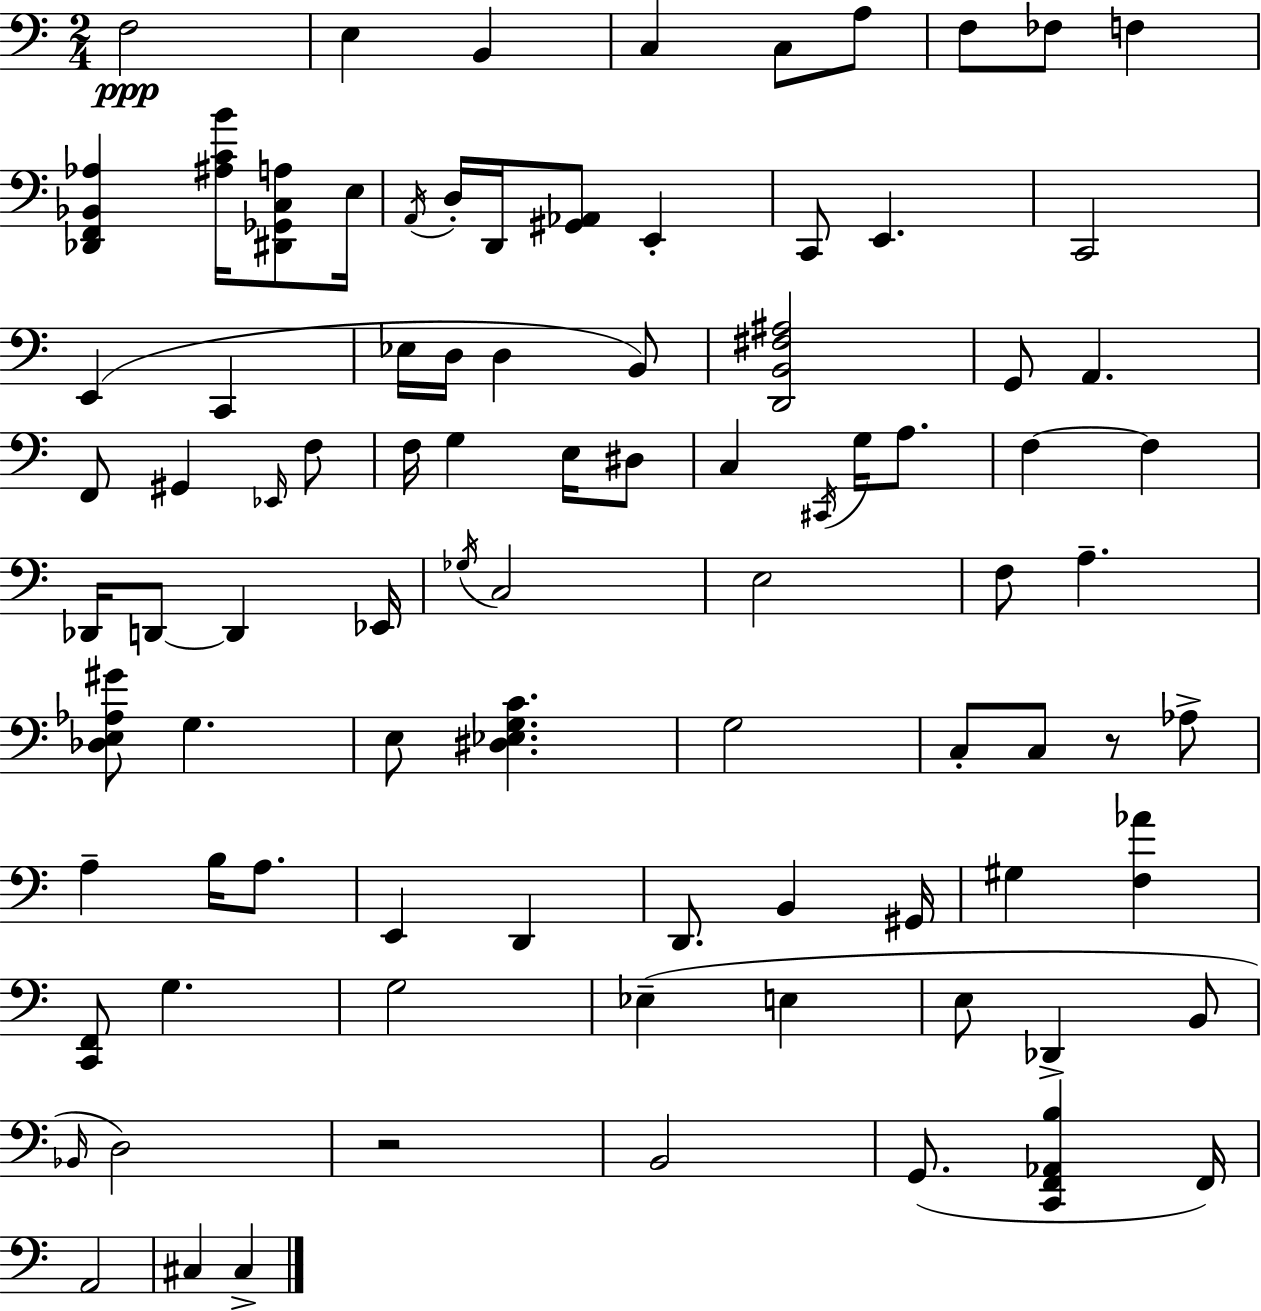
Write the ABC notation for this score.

X:1
T:
M:2/4
L:1/8
K:C clef=bass
!ppp!F,4 | E,2 B,,2 | C,2 C, A, | F, _F, =F,2 |
[_D,,F,,_B,,_A,]2 [^A,C=B]/2 [^D,,_G,,C,=A,] E,/2 | {/A,,/2} .D,/2 D,,/2 [^G,,_A,,] .E,,2 | C,, E,,3 | C,,4 |
(E,,2 C,,2 | _E,/2 D,/2 D,2 B,,) | [D,,B,,^F,^A,]4 | G,, A,,3 |
F,, ^G,,2 {_E,,/2} F, | F,/2 G,2 E,/2 ^D, | C,2 {/^C,,/2} G,/2 A,3/2 | F,2- F,2 |
_D,,/2 =D,,- =D,,2 _E,,/2 | {/_G,/2} C,4 | E,4 | F, !tenuto!A,3 |
[_D,E,_A,^G] =G,3 | E, [^D,_E,G,C]3 | G,4 | .C, C, z !accent!_A, |
!tenuto!A,2 B,/2 A,3/2 | E,,2 D,,2 | D,,3/2 B,,2 ^G,,/2 | ^G,2 [F,_A]2 |
[C,,F,,] G,3 | G,4 | (!tenuto!_E,2 =E,2 | E, !accent!_D,,2 B,, |
{_B,,/2} D,4) | z4 | B,,4 | (G,,3/2 [C,,F,,_A,,B,]2 F,,/2) |
A,,4 | ^C,2 !accent!^C,2 |]